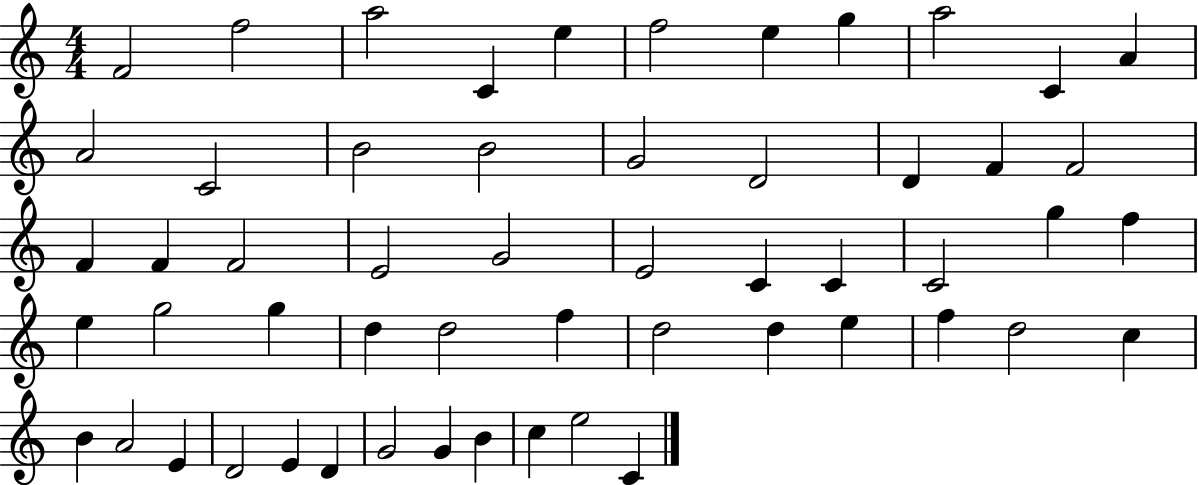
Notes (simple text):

F4/h F5/h A5/h C4/q E5/q F5/h E5/q G5/q A5/h C4/q A4/q A4/h C4/h B4/h B4/h G4/h D4/h D4/q F4/q F4/h F4/q F4/q F4/h E4/h G4/h E4/h C4/q C4/q C4/h G5/q F5/q E5/q G5/h G5/q D5/q D5/h F5/q D5/h D5/q E5/q F5/q D5/h C5/q B4/q A4/h E4/q D4/h E4/q D4/q G4/h G4/q B4/q C5/q E5/h C4/q